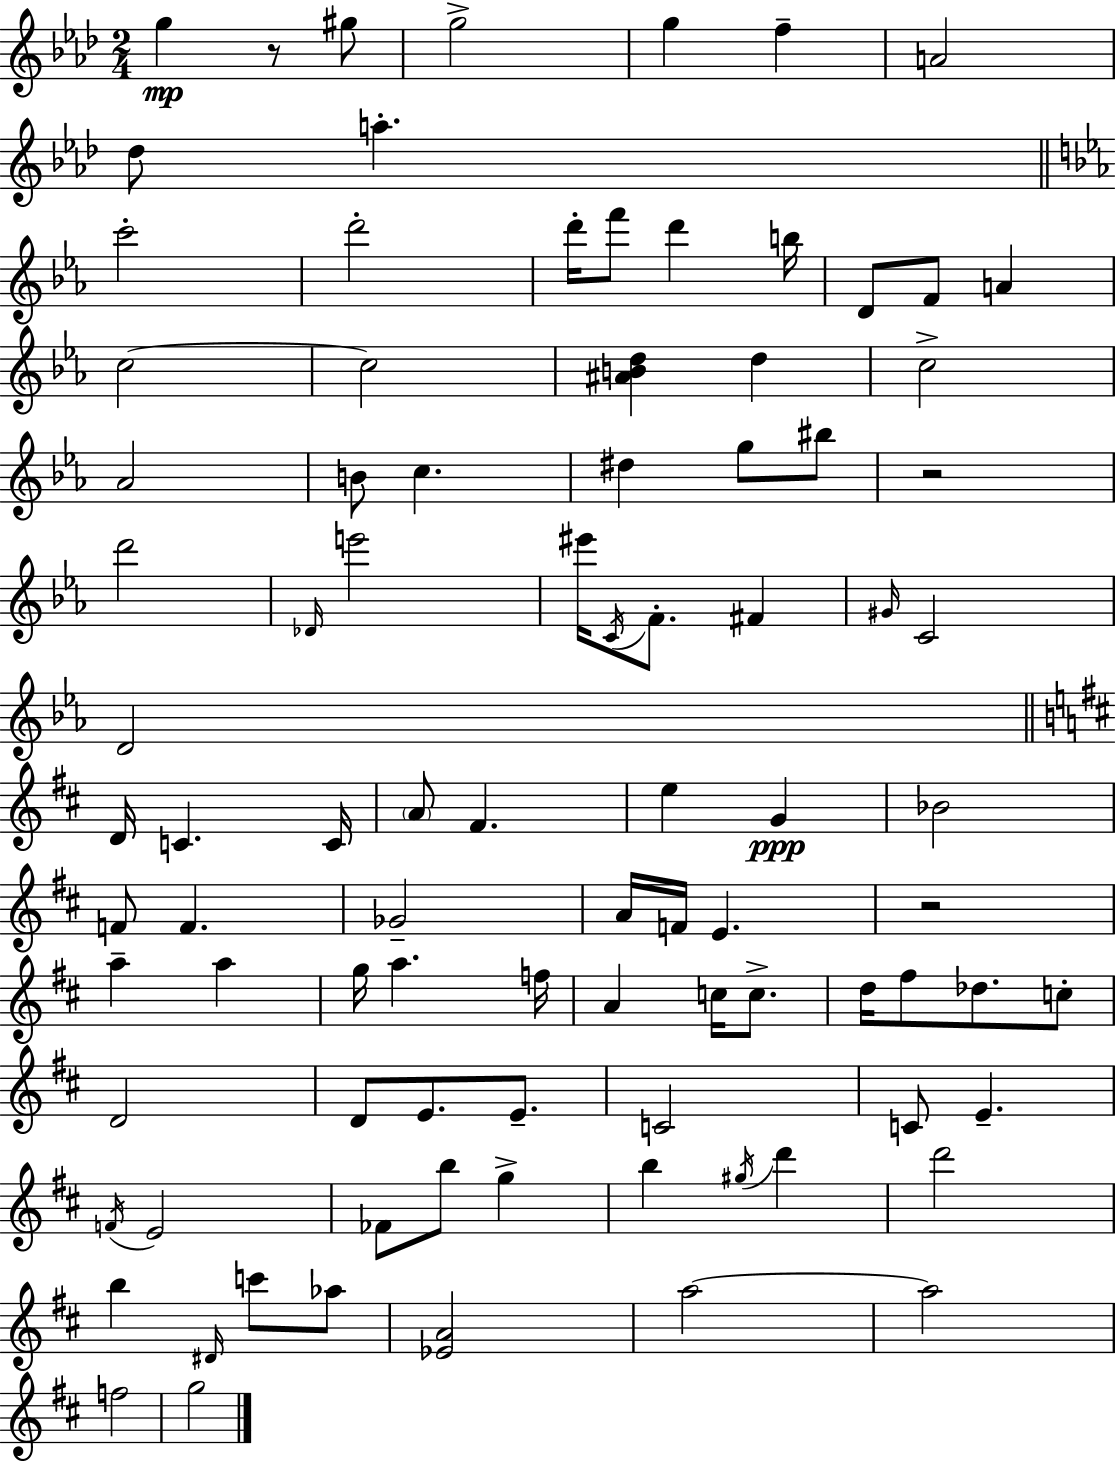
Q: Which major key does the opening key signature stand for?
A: Ab major